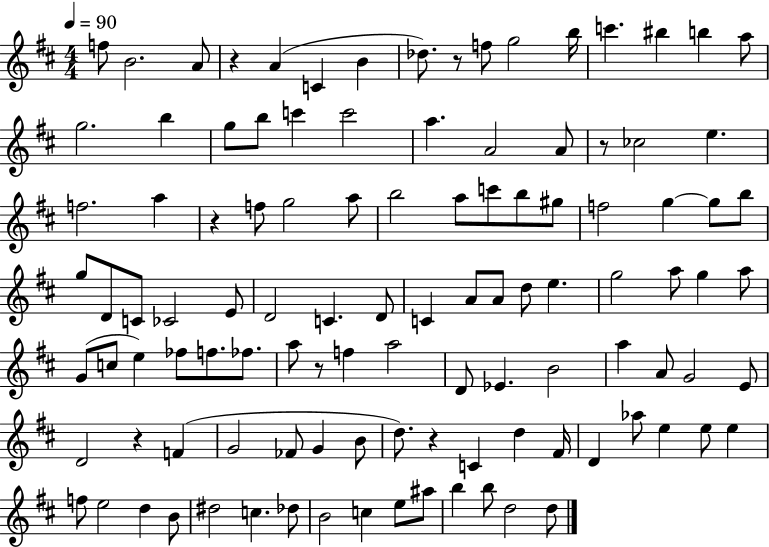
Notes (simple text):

F5/e B4/h. A4/e R/q A4/q C4/q B4/q Db5/e. R/e F5/e G5/h B5/s C6/q. B#5/q B5/q A5/e G5/h. B5/q G5/e B5/e C6/q C6/h A5/q. A4/h A4/e R/e Cb5/h E5/q. F5/h. A5/q R/q F5/e G5/h A5/e B5/h A5/e C6/e B5/e G#5/e F5/h G5/q G5/e B5/e G5/e D4/e C4/e Cb4/h E4/e D4/h C4/q. D4/e C4/q A4/e A4/e D5/e E5/q. G5/h A5/e G5/q A5/e G4/e C5/e E5/q Fb5/e F5/e. Fb5/e. A5/e R/e F5/q A5/h D4/e Eb4/q. B4/h A5/q A4/e G4/h E4/e D4/h R/q F4/q G4/h Fb4/e G4/q B4/e D5/e. R/q C4/q D5/q F#4/s D4/q Ab5/e E5/q E5/e E5/q F5/e E5/h D5/q B4/e D#5/h C5/q. Db5/e B4/h C5/q E5/e A#5/e B5/q B5/e D5/h D5/e